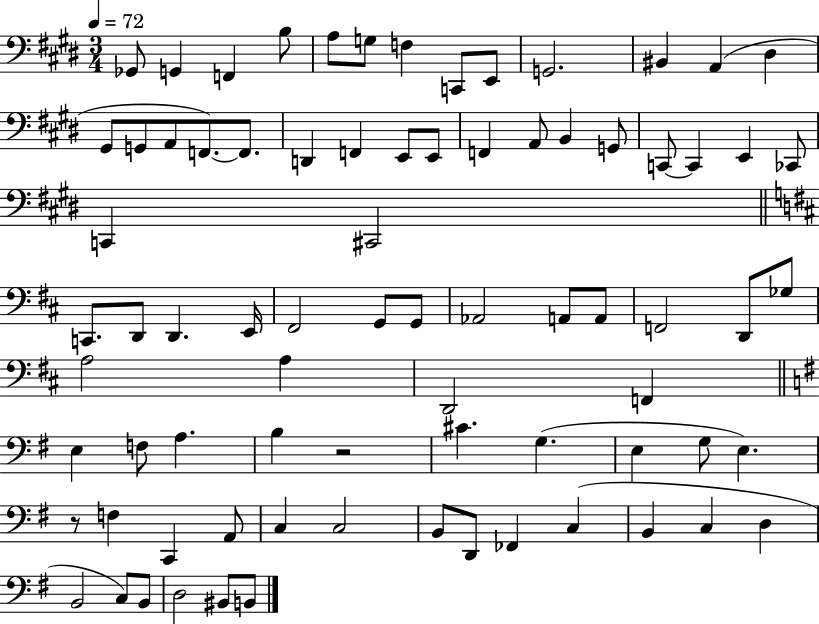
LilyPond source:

{
  \clef bass
  \numericTimeSignature
  \time 3/4
  \key e \major
  \tempo 4 = 72
  ges,8 g,4 f,4 b8 | a8 g8 f4 c,8 e,8 | g,2. | bis,4 a,4( dis4 | \break gis,8 g,8 a,8 f,8.~) f,8. | d,4 f,4 e,8 e,8 | f,4 a,8 b,4 g,8 | c,8~ c,4 e,4 ces,8 | \break c,4 cis,2 | \bar "||" \break \key d \major c,8. d,8 d,4. e,16 | fis,2 g,8 g,8 | aes,2 a,8 a,8 | f,2 d,8 ges8 | \break a2 a4 | d,2 f,4 | \bar "||" \break \key g \major e4 f8 a4. | b4 r2 | cis'4. g4.( | e4 g8 e4.) | \break r8 f4 c,4 a,8 | c4 c2 | b,8 d,8 fes,4 c4( | b,4 c4 d4 | \break b,2 c8) b,8 | d2 bis,8 b,8 | \bar "|."
}